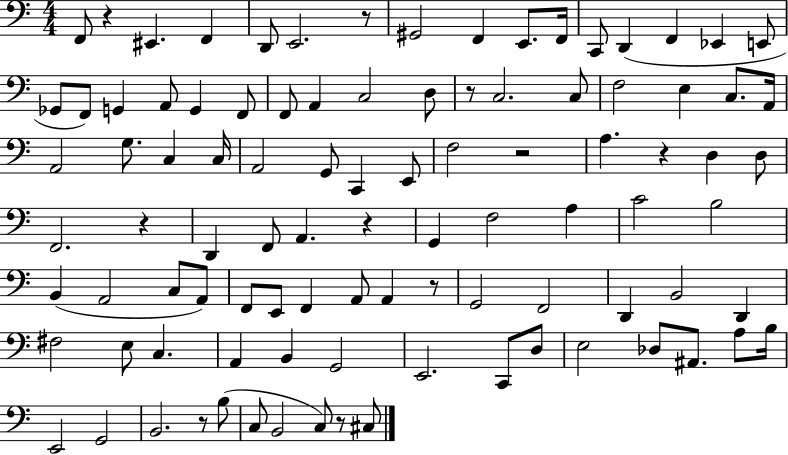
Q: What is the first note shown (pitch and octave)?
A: F2